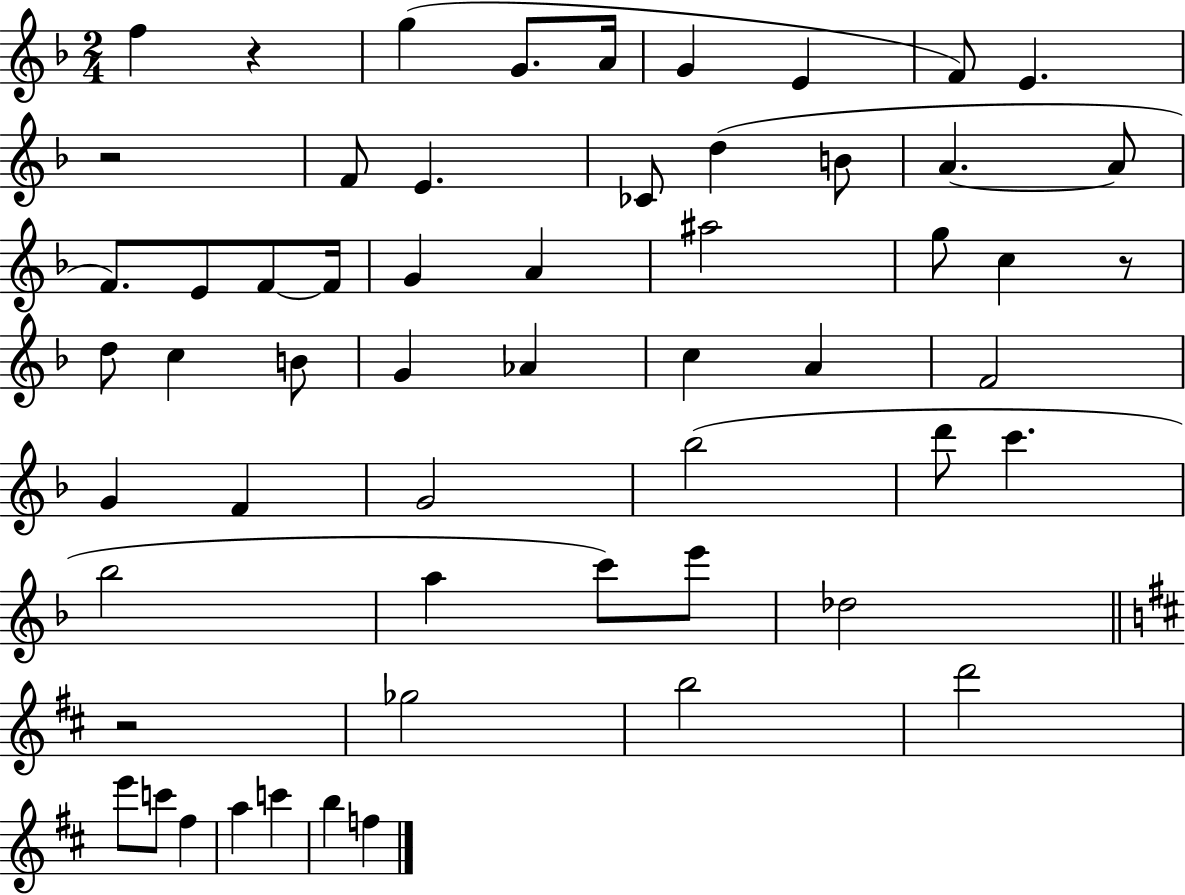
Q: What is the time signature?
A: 2/4